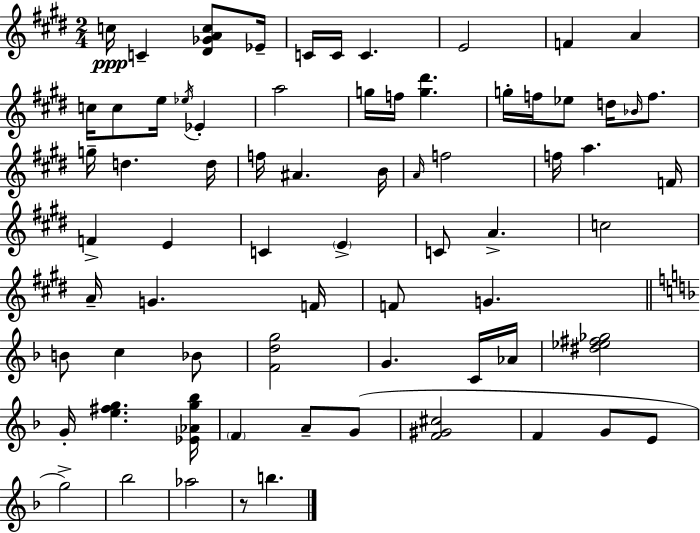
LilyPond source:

{
  \clef treble
  \numericTimeSignature
  \time 2/4
  \key e \major
  c''16\ppp c'4-- <dis' ges' a' c''>8 ees'16-- | c'16 c'16 c'4. | e'2 | f'4 a'4 | \break c''16 c''8 e''16 \acciaccatura { ees''16 } ees'4-. | a''2 | g''16 f''16 <g'' dis'''>4. | g''16-. f''16 ees''8 d''16 \grace { bes'16 } f''8. | \break g''16-- d''4. d''16 | f''16 ais'4. b'16 | \grace { a'16 } f''2 | f''16 a''4. f'16 | \break f'4-> e'4 | c'4 \parenthesize e'4-> | c'8 a'4.-> | c''2 | \break a'16-- g'4. f'16 | f'8 g'4. | \bar "||" \break \key f \major b'8 c''4 bes'8 | <f' d'' g''>2 | g'4. c'16 aes'16 | <dis'' ees'' fis'' ges''>2 | \break g'16-. <e'' fis'' g''>4. <ees' aes' g'' bes''>16 | \parenthesize f'4 a'8-- g'8( | <f' gis' cis''>2 | f'4 g'8 e'8 | \break g''2->) | bes''2 | aes''2 | r8 b''4. | \break \bar "|."
}